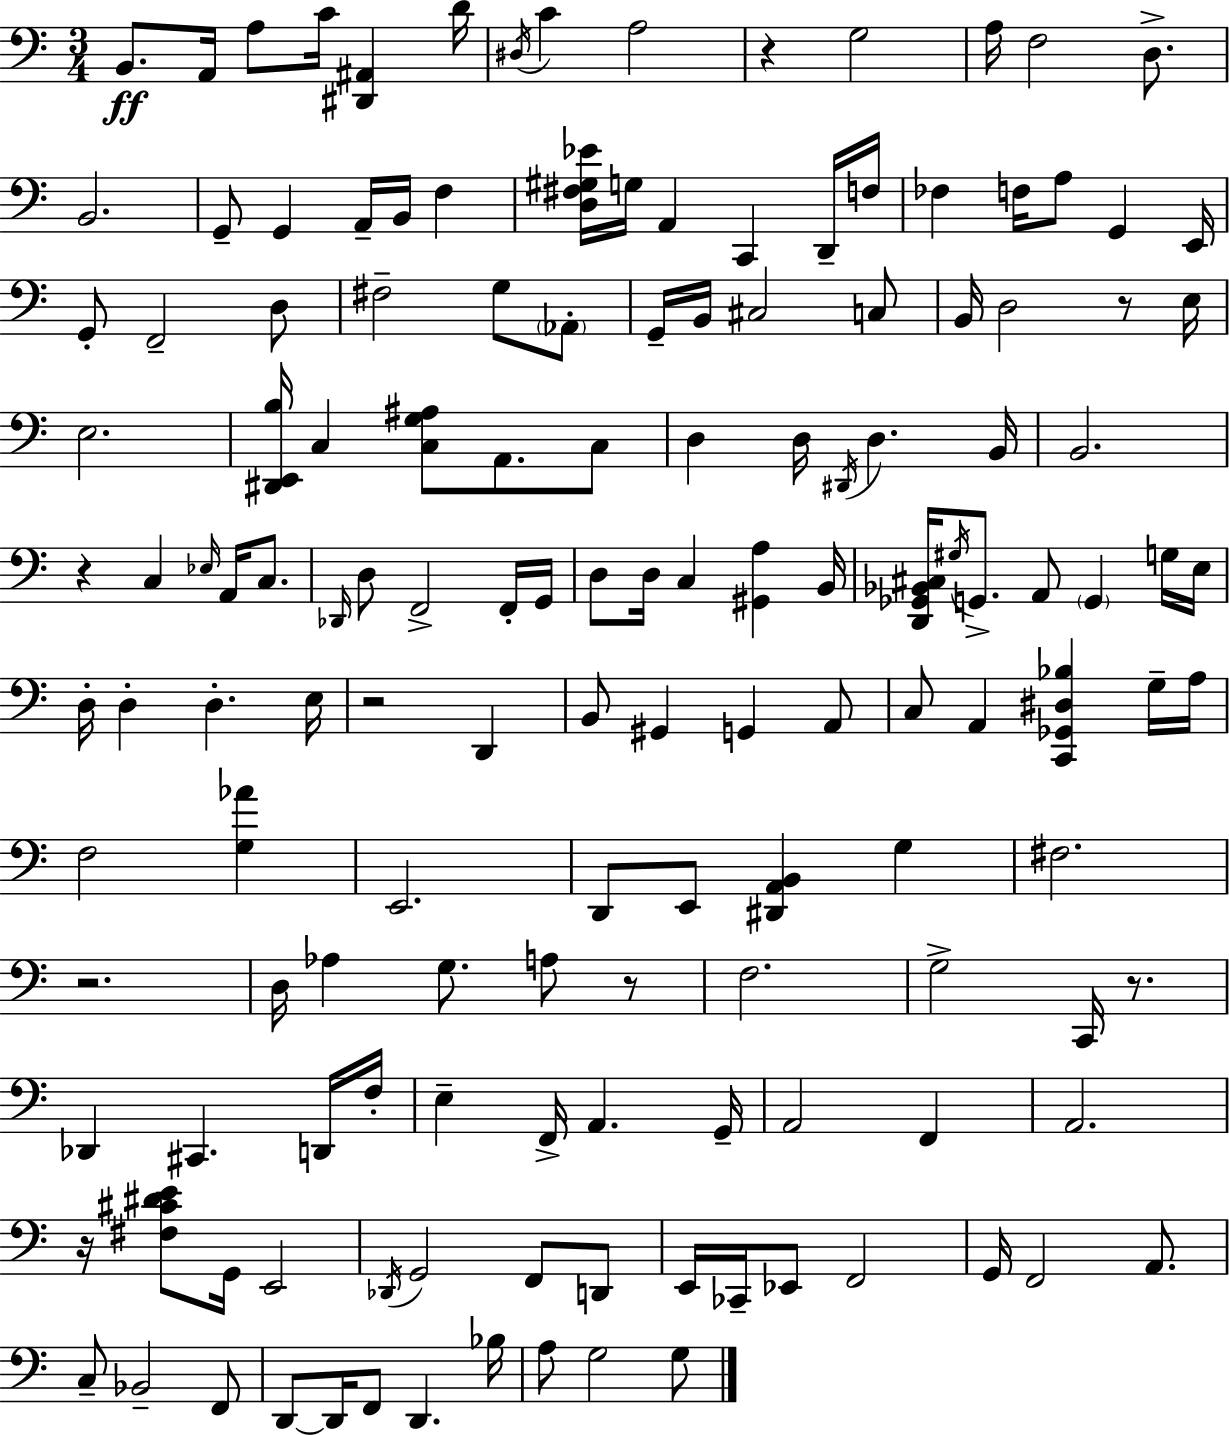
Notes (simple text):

B2/e. A2/s A3/e C4/s [D#2,A#2]/q D4/s {D#3/s} C4/q A3/h R/q G3/h A3/s F3/h D3/e. B2/h. G2/e G2/q A2/s B2/s F3/q [D3,F#3,G#3,Eb4]/s G3/s A2/q C2/q D2/s F3/s Fb3/q F3/s A3/e G2/q E2/s G2/e F2/h D3/e F#3/h G3/e Ab2/e G2/s B2/s C#3/h C3/e B2/s D3/h R/e E3/s E3/h. [D#2,E2,B3]/s C3/q [C3,G3,A#3]/e A2/e. C3/e D3/q D3/s {D#2/s} D3/q. B2/s B2/h. R/q C3/q {Eb3/s} A2/s C3/e. {Db2/s} D3/e F2/h F2/s G2/s D3/e D3/s C3/q [G#2,A3]/q B2/s [D2,Gb2,Bb2,C#3]/s {G#3/s} G2/e. A2/e G2/q G3/s E3/s D3/s D3/q D3/q. E3/s R/h D2/q B2/e G#2/q G2/q A2/e C3/e A2/q [C2,Gb2,D#3,Bb3]/q G3/s A3/s F3/h [G3,Ab4]/q E2/h. D2/e E2/e [D#2,A2,B2]/q G3/q F#3/h. R/h. D3/s Ab3/q G3/e. A3/e R/e F3/h. G3/h C2/s R/e. Db2/q C#2/q. D2/s F3/s E3/q F2/s A2/q. G2/s A2/h F2/q A2/h. R/s [F#3,C#4,D#4,E4]/e G2/s E2/h {Db2/s} G2/h F2/e D2/e E2/s Cb2/s Eb2/e F2/h G2/s F2/h A2/e. C3/e Bb2/h F2/e D2/e D2/s F2/e D2/q. Bb3/s A3/e G3/h G3/e